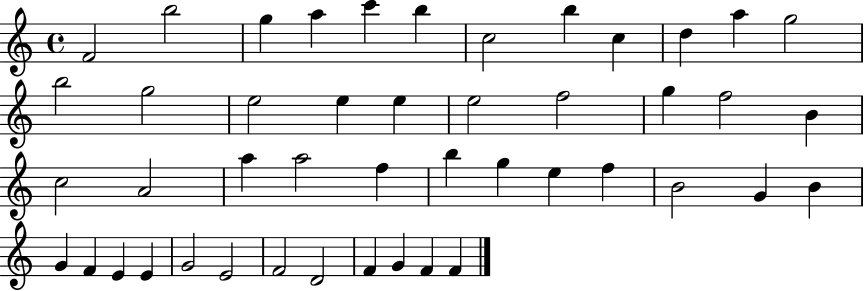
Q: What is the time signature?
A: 4/4